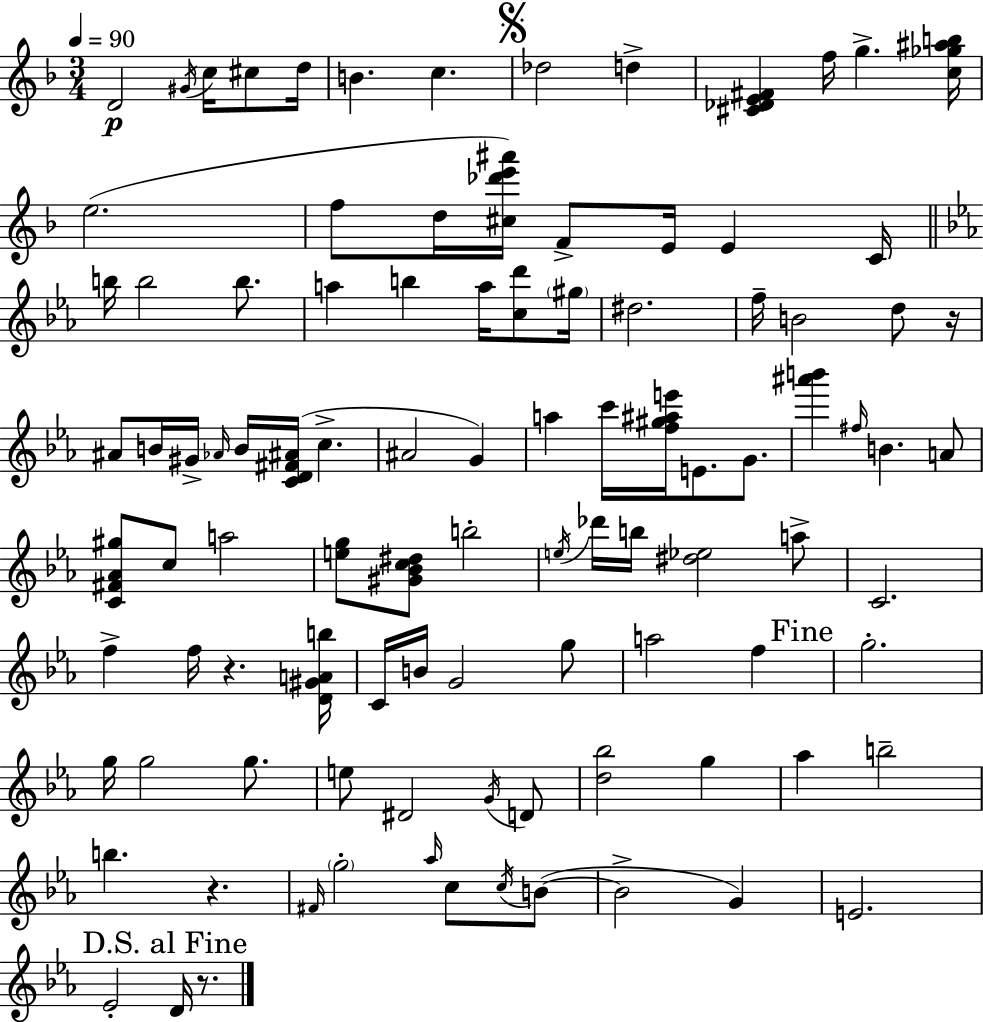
D4/h {G#4/s} C5/s C#5/e D5/s B4/q. C5/q. Db5/h D5/q [C#4,Db4,E4,F#4]/q F5/s G5/q. [C5,Gb5,A#5,B5]/s E5/h. F5/e D5/s [C#5,Db6,E6,A#6]/s F4/e E4/s E4/q C4/s B5/s B5/h B5/e. A5/q B5/q A5/s [C5,D6]/e G#5/s D#5/h. F5/s B4/h D5/e R/s A#4/e B4/s G#4/s {Ab4/s} B4/s [C4,D4,F#4,A#4]/s C5/q. A#4/h G4/q A5/q C6/s [F5,G#5,A#5,E6]/s E4/e. G4/e. [A#6,B6]/q {F#5/s} B4/q. A4/e [C4,F#4,Ab4,G#5]/e C5/e A5/h [E5,G5]/e [G#4,Bb4,C5,D#5]/e B5/h {E5/s} Db6/s B5/s [D#5,Eb5]/h A5/e C4/h. F5/q F5/s R/q. [D4,G#4,A4,B5]/s C4/s B4/s G4/h G5/e A5/h F5/q G5/h. G5/s G5/h G5/e. E5/e D#4/h {G4/s} D4/e [D5,Bb5]/h G5/q Ab5/q B5/h B5/q. R/q. {F#4/s} G5/h {Ab5/s} C5/e {C5/s} B4/e B4/h G4/q E4/h. Eb4/h D4/s R/e.